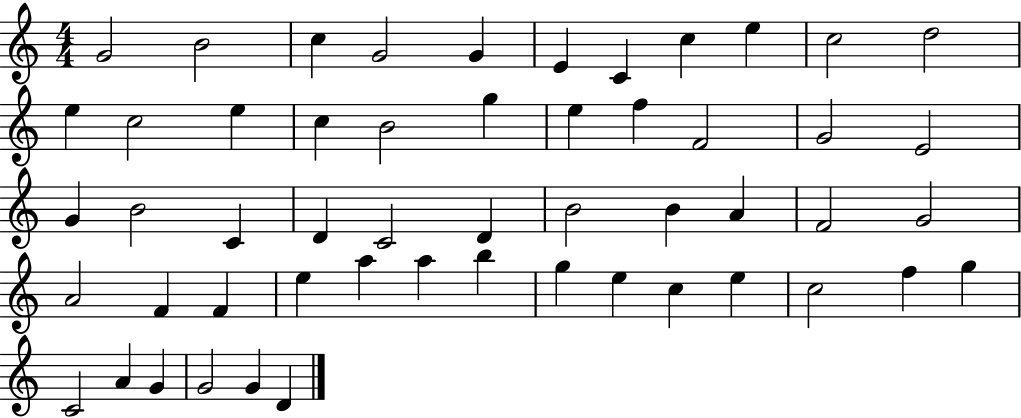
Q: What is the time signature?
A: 4/4